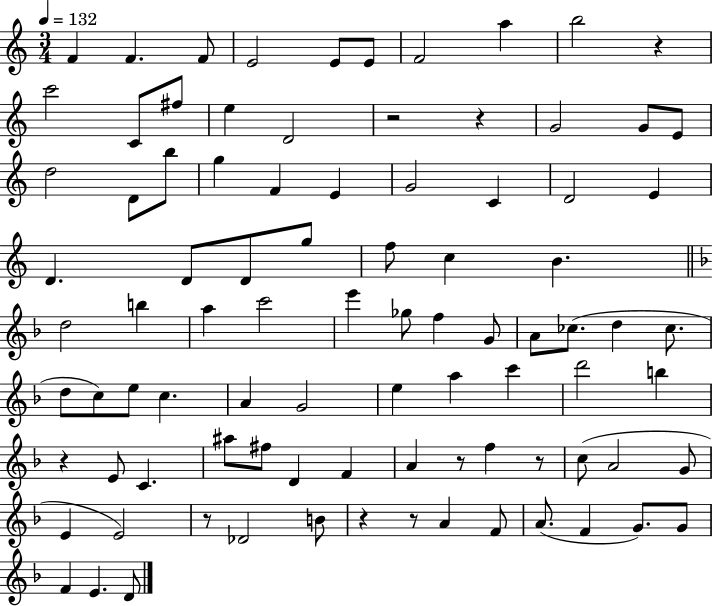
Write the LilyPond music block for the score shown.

{
  \clef treble
  \numericTimeSignature
  \time 3/4
  \key c \major
  \tempo 4 = 132
  f'4 f'4. f'8 | e'2 e'8 e'8 | f'2 a''4 | b''2 r4 | \break c'''2 c'8 fis''8 | e''4 d'2 | r2 r4 | g'2 g'8 e'8 | \break d''2 d'8 b''8 | g''4 f'4 e'4 | g'2 c'4 | d'2 e'4 | \break d'4. d'8 d'8 g''8 | f''8 c''4 b'4. | \bar "||" \break \key f \major d''2 b''4 | a''4 c'''2 | e'''4 ges''8 f''4 g'8 | a'8 ces''8.( d''4 ces''8. | \break d''8 c''8) e''8 c''4. | a'4 g'2 | e''4 a''4 c'''4 | d'''2 b''4 | \break r4 e'8 c'4. | ais''8 fis''8 d'4 f'4 | a'4 r8 f''4 r8 | c''8( a'2 g'8 | \break e'4 e'2) | r8 des'2 b'8 | r4 r8 a'4 f'8 | a'8.( f'4 g'8.) g'8 | \break f'4 e'4. d'8 | \bar "|."
}